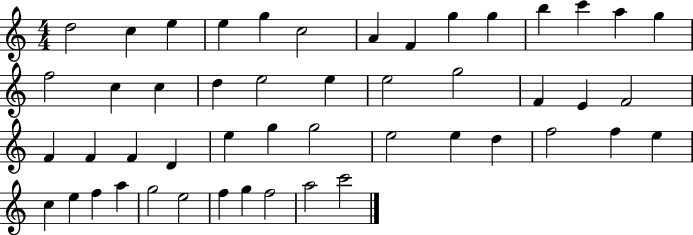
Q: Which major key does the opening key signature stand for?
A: C major